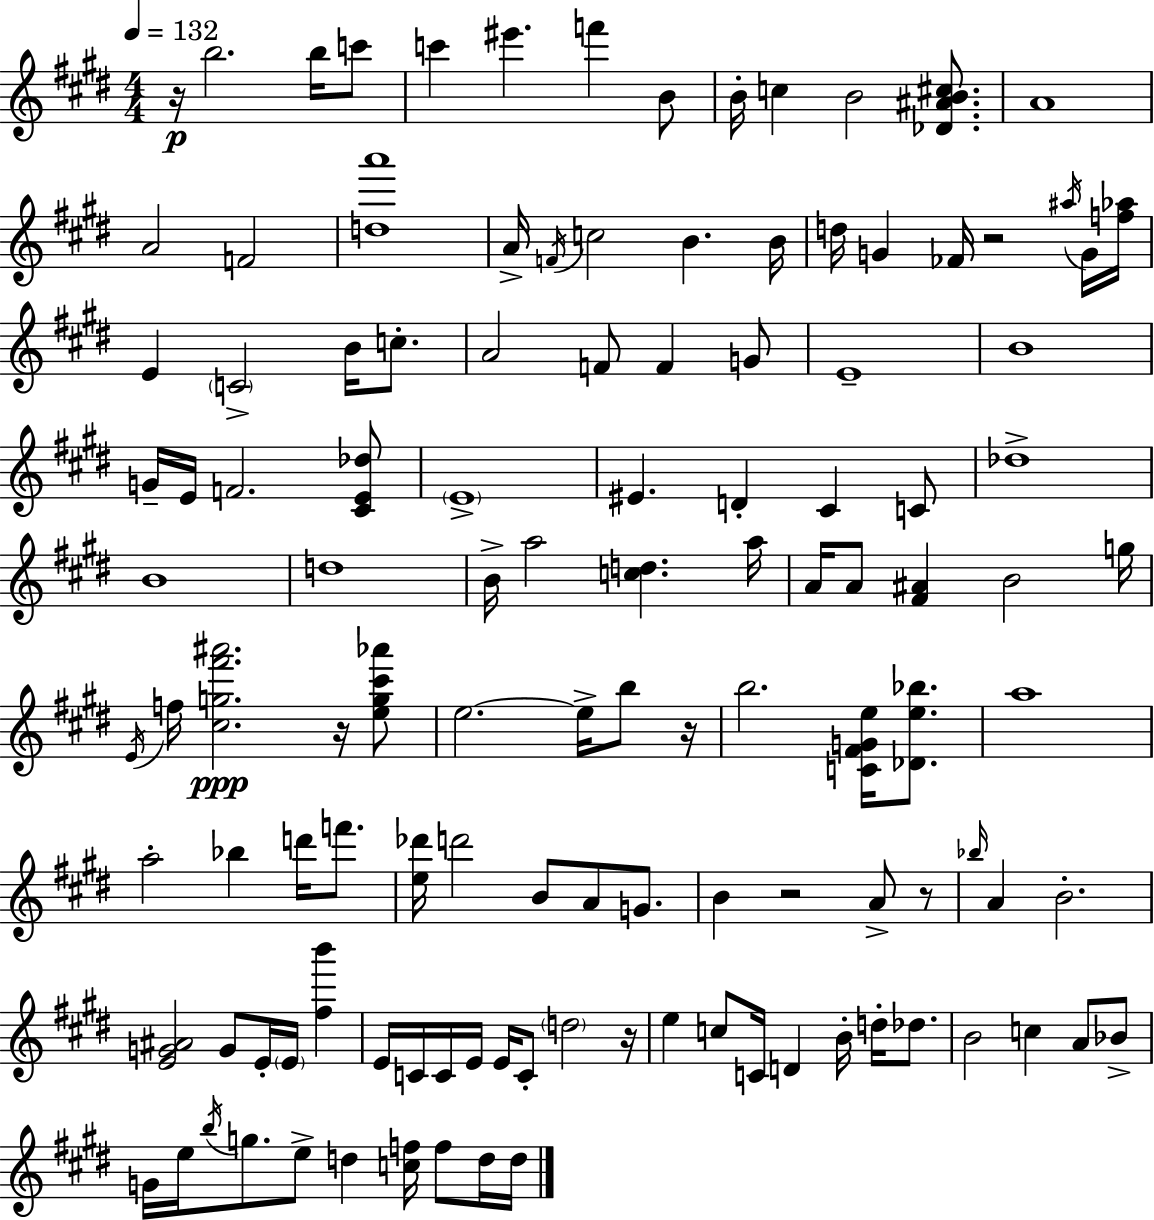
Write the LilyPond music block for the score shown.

{
  \clef treble
  \numericTimeSignature
  \time 4/4
  \key e \major
  \tempo 4 = 132
  r16\p b''2. b''16 c'''8 | c'''4 eis'''4. f'''4 b'8 | b'16-. c''4 b'2 <des' ais' b' cis''>8. | a'1 | \break a'2 f'2 | <d'' a'''>1 | a'16-> \acciaccatura { f'16 } c''2 b'4. b'16 | d''16 g'4 fes'16 r2 \acciaccatura { ais''16 } g'16 <f'' aes''>16 | \break e'4 \parenthesize c'2-> b'16 c''8.-. | a'2 f'8 f'4 g'8 | e'1-- | b'1 | \break g'16-- e'16 f'2. <cis' e' des''>8 | \parenthesize e'1-> | eis'4. d'4-. cis'4 c'8 | des''1-> | \break b'1 | d''1 | b'16-> a''2 <c'' d''>4. a''16 | a'16 a'8 <fis' ais'>4 b'2 g''16 | \break \acciaccatura { e'16 } f''16 <cis'' g'' fis''' ais'''>2.\ppp r16 <e'' g'' cis''' aes'''>8 | e''2.~ e''16-> b''8 r16 | b''2. <c' fis' g' e''>16 <des' e'' bes''>8. | a''1 | \break a''2-. bes''4 d'''16 f'''8. | <e'' des'''>16 d'''2 b'8 a'8 g'8. | b'4 r2 a'8-> r8 | \grace { bes''16 } a'4 b'2.-. | \break <e' g' ais'>2 g'8 e'16-. \parenthesize e'16 <fis'' b'''>4 | e'16 c'16 c'16 e'16 e'16 c'8-. \parenthesize d''2 r16 | e''4 c''8 c'16 d'4 b'16-. d''16-. des''8. | b'2 c''4 a'8 bes'8-> | \break g'16 e''16 \acciaccatura { b''16 } g''8. e''8-> d''4 <c'' f''>16 f''8 d''16 d''16 | \bar "|."
}